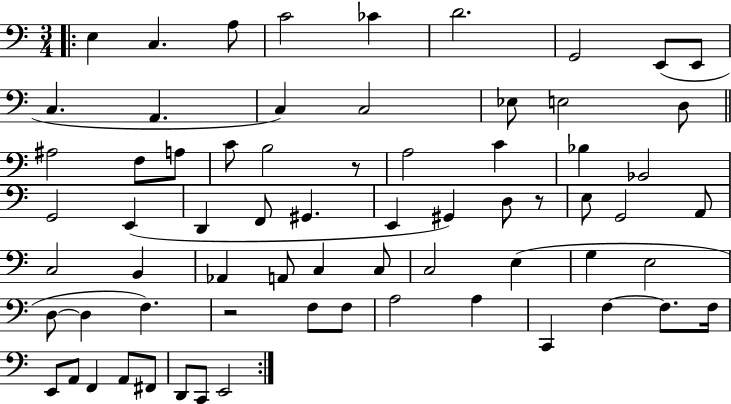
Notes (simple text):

E3/q C3/q. A3/e C4/h Cb4/q D4/h. G2/h E2/e E2/e C3/q. A2/q. C3/q C3/h Eb3/e E3/h D3/e A#3/h F3/e A3/e C4/e B3/h R/e A3/h C4/q Bb3/q Bb2/h G2/h E2/q D2/q F2/e G#2/q. E2/q G#2/q D3/e R/e E3/e G2/h A2/e C3/h B2/q Ab2/q A2/e C3/q C3/e C3/h E3/q G3/q E3/h D3/e D3/q F3/q. R/h F3/e F3/e A3/h A3/q C2/q F3/q F3/e. F3/s E2/e A2/e F2/q A2/e F#2/e D2/e C2/e E2/h